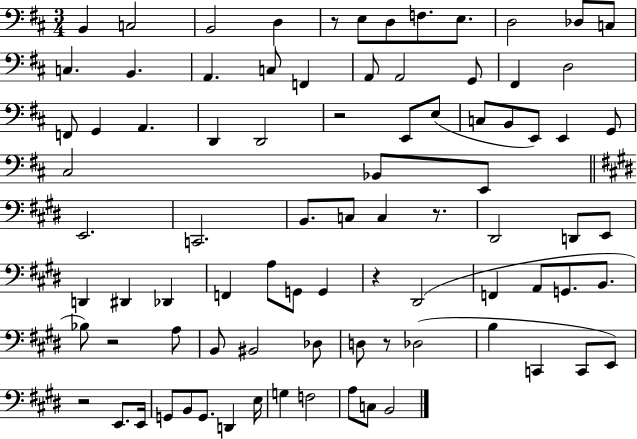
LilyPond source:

{
  \clef bass
  \numericTimeSignature
  \time 3/4
  \key d \major
  b,4 c2 | b,2 d4 | r8 e8 d8 f8. e8. | d2 des8 c8 | \break c4. b,4. | a,4. c8 f,4 | a,8 a,2 g,8 | fis,4 d2 | \break f,8 g,4 a,4. | d,4 d,2 | r2 e,8 e8( | c8 b,8 e,8) e,4 g,8 | \break cis2 bes,8 e,8 | \bar "||" \break \key e \major e,2. | c,2. | b,8. c8 c4 r8. | dis,2 d,8 e,8 | \break d,4 dis,4 des,4 | f,4 a8 g,8 g,4 | r4 dis,2( | f,4 a,8 g,8. b,8. | \break bes8) r2 a8 | b,8 bis,2 des8 | d8 r8 des2( | b4 c,4 c,8 e,8) | \break r2 e,8. e,16 | g,8 b,8 g,8. d,4 e16 | g4 f2 | a8 c8 b,2 | \break \bar "|."
}